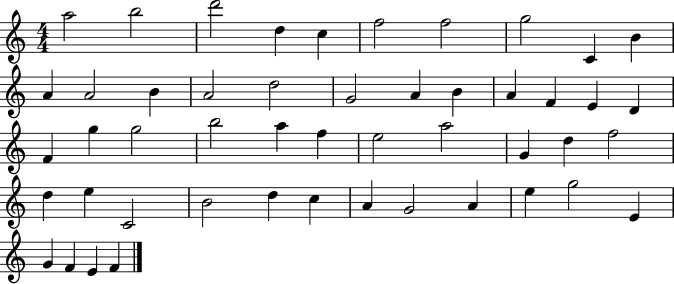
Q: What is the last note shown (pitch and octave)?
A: F4